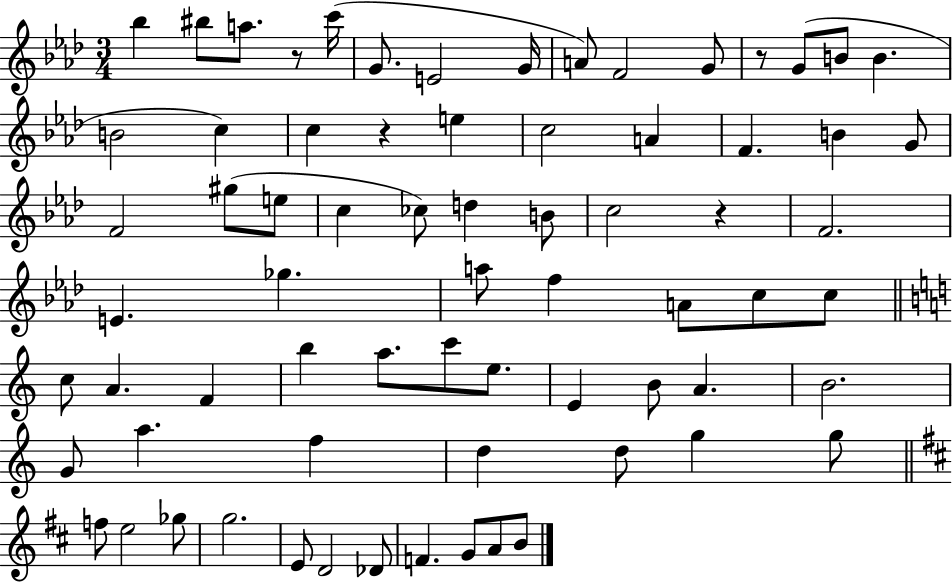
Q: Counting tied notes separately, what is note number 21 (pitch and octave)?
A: B4